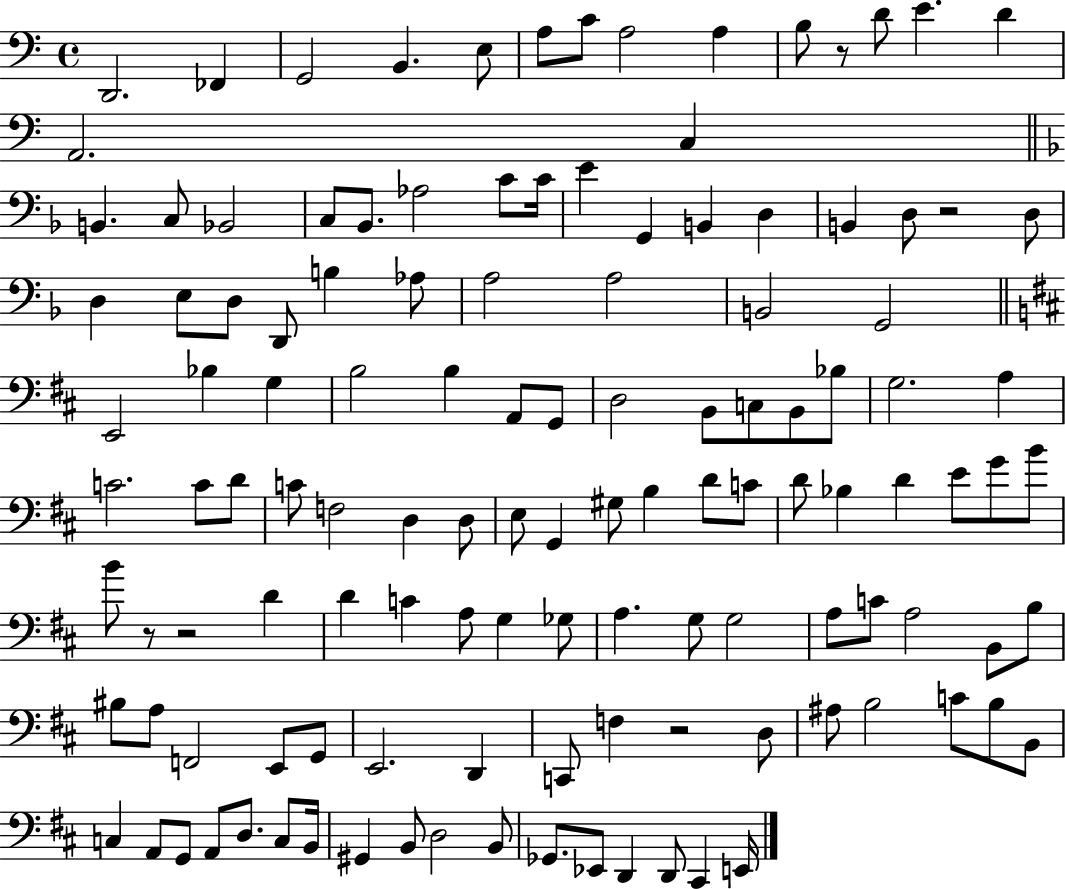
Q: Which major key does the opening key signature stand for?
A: C major